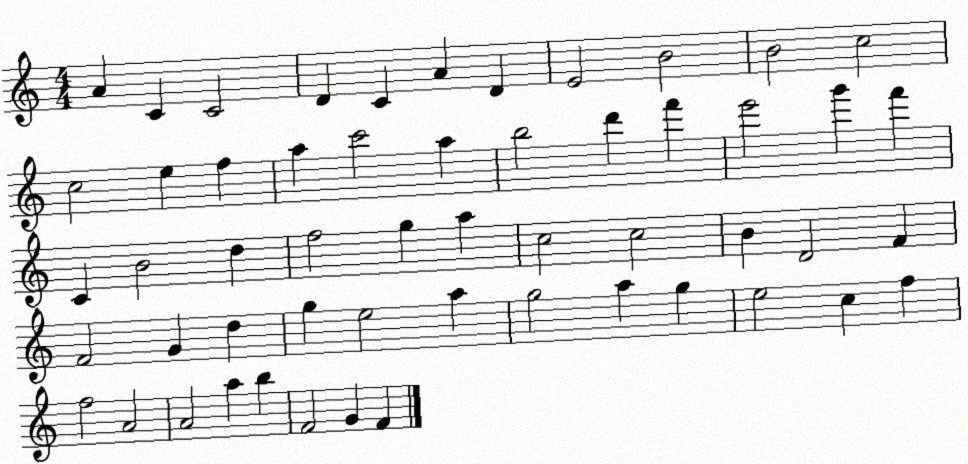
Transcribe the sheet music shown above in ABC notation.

X:1
T:
M:4/4
L:1/8
K:C
A2 C2 C4 | D2 C2 A2 D2 | E4 B4 | B4 c4 |
c4 e2 f2 | a2 c'4 a2 | b4 d'2 f'2 | e'4 g'2 f'2 |
C2 B4 d2 | f4 g2 a2 | c4 c4 | B2 D4 F2 |
F4 G2 d2 | g2 e4 a2 | g4 a2 g2 | e4 c2 f2 |
f4 A4 | A4 a2 b2 | F4 G2 F2 |]